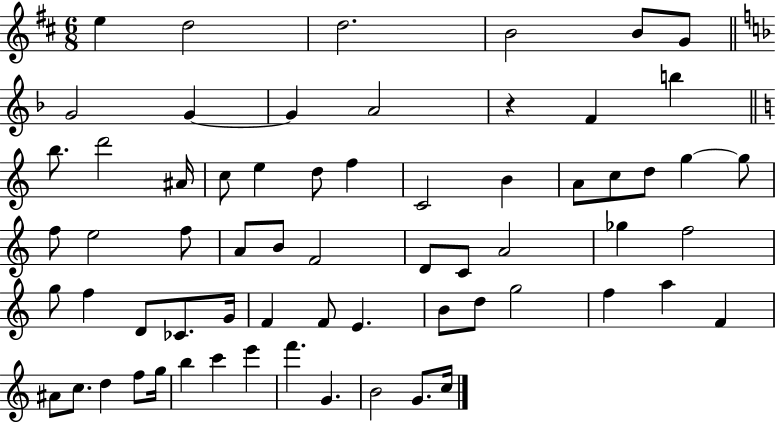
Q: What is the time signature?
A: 6/8